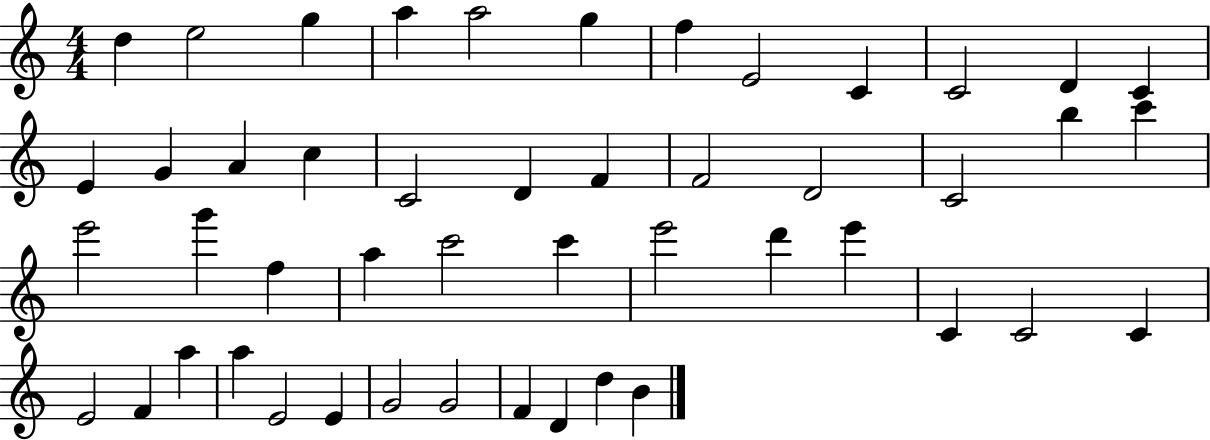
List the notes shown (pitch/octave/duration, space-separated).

D5/q E5/h G5/q A5/q A5/h G5/q F5/q E4/h C4/q C4/h D4/q C4/q E4/q G4/q A4/q C5/q C4/h D4/q F4/q F4/h D4/h C4/h B5/q C6/q E6/h G6/q F5/q A5/q C6/h C6/q E6/h D6/q E6/q C4/q C4/h C4/q E4/h F4/q A5/q A5/q E4/h E4/q G4/h G4/h F4/q D4/q D5/q B4/q